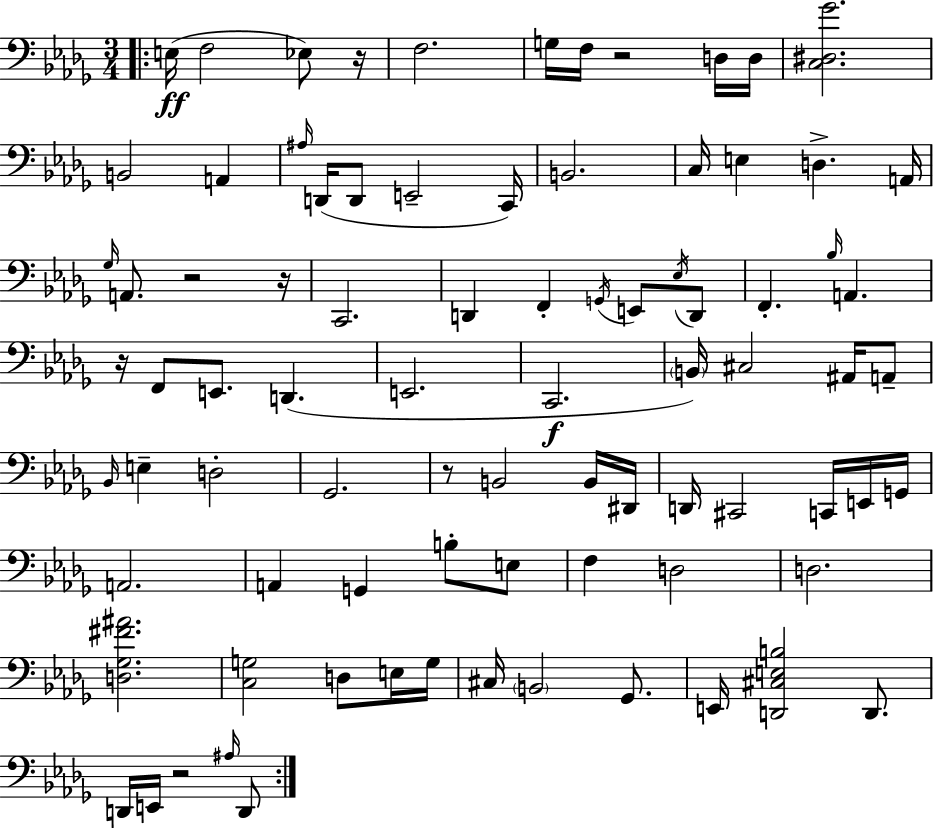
{
  \clef bass
  \numericTimeSignature
  \time 3/4
  \key bes \minor
  \repeat volta 2 { \bar ".|:" e16(\ff f2 ees8) r16 | f2. | g16 f16 r2 d16 d16 | <c dis ges'>2. | \break b,2 a,4 | \grace { ais16 }( d,16 d,8 e,2-- c,16) | b,2. | c16 e4 d4.-> a,16 | \break \grace { ges16 } a,8. r2 r16 | c,2. | d,4 f,4-. \acciaccatura { g,16 } e,8 \acciaccatura { ees16 } d,8 | f,4.-. \grace { bes16 } a,4. | \break r16 f,8 e,8. d,4.( | e,2. | c,2.\f | \parenthesize b,16) cis2 ais,16 a,8-- | \break \grace { bes,16 } e4-- d2-. | ges,2. | r8 b,2 b,16 dis,16 | d,16 cis,2 c,16 e,16 g,16 | \break a,2. | a,4 g,4 b8-. e8 | f4 d2 | d2. | \break <d ges fis' ais'>2. | <c g>2 d8 e16 g16 | cis16 \parenthesize b,2 ges,8. | e,16 <d, cis e b>2 d,8. | \break d,16 e,16 r2 \grace { ais16 } d,8 | }
}